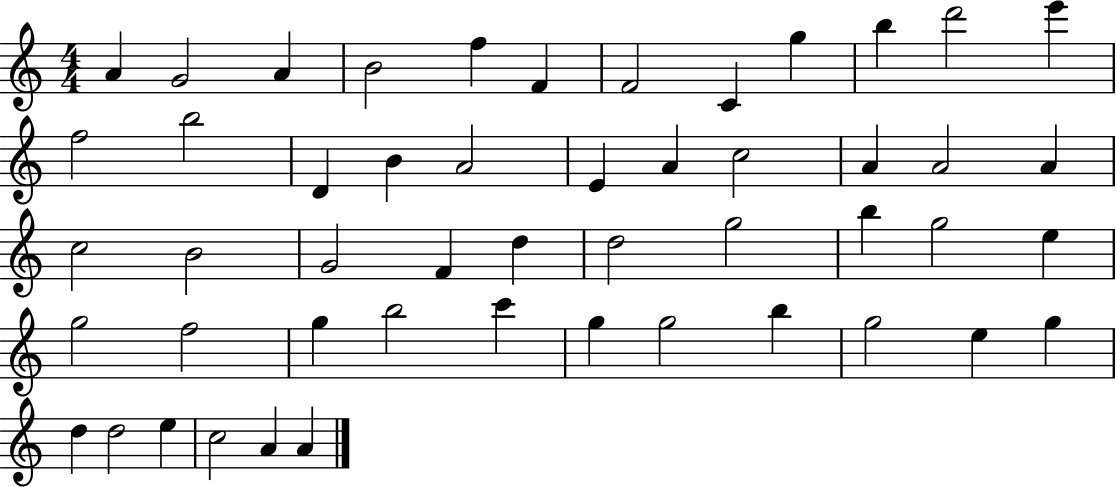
A4/q G4/h A4/q B4/h F5/q F4/q F4/h C4/q G5/q B5/q D6/h E6/q F5/h B5/h D4/q B4/q A4/h E4/q A4/q C5/h A4/q A4/h A4/q C5/h B4/h G4/h F4/q D5/q D5/h G5/h B5/q G5/h E5/q G5/h F5/h G5/q B5/h C6/q G5/q G5/h B5/q G5/h E5/q G5/q D5/q D5/h E5/q C5/h A4/q A4/q